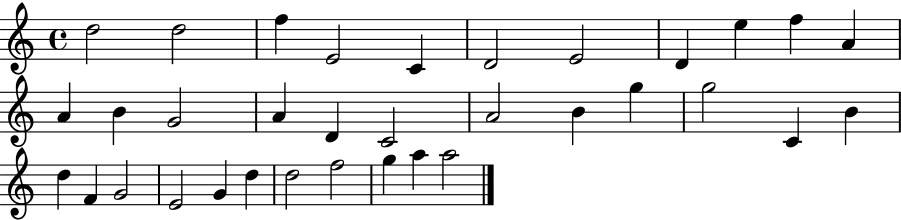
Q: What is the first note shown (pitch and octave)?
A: D5